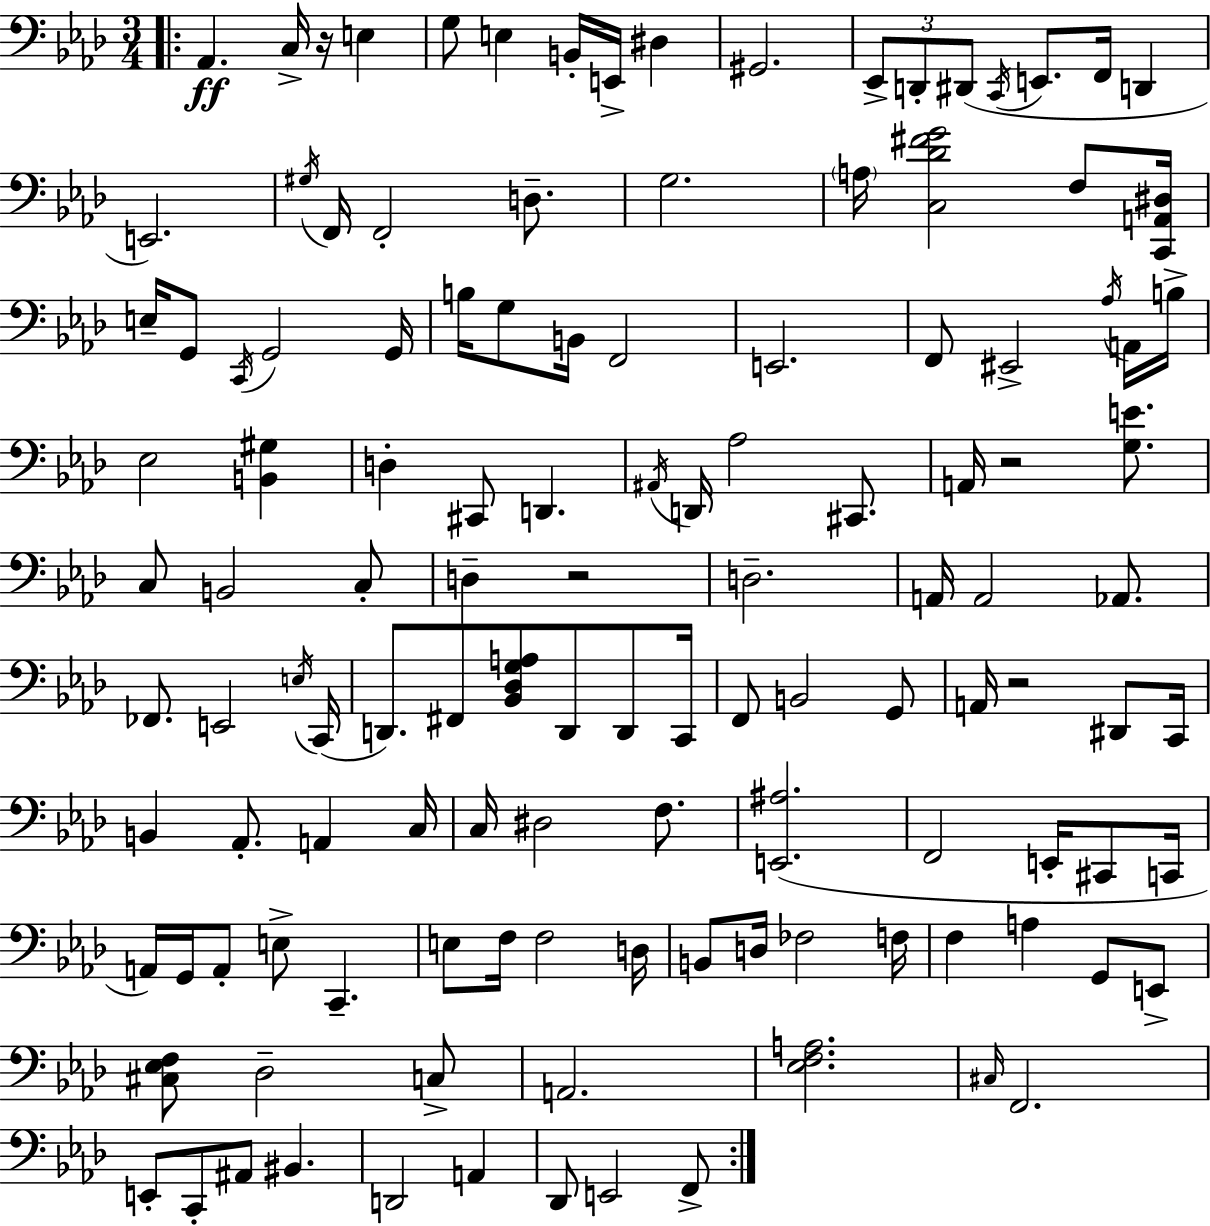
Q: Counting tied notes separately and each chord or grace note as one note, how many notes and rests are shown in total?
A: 125